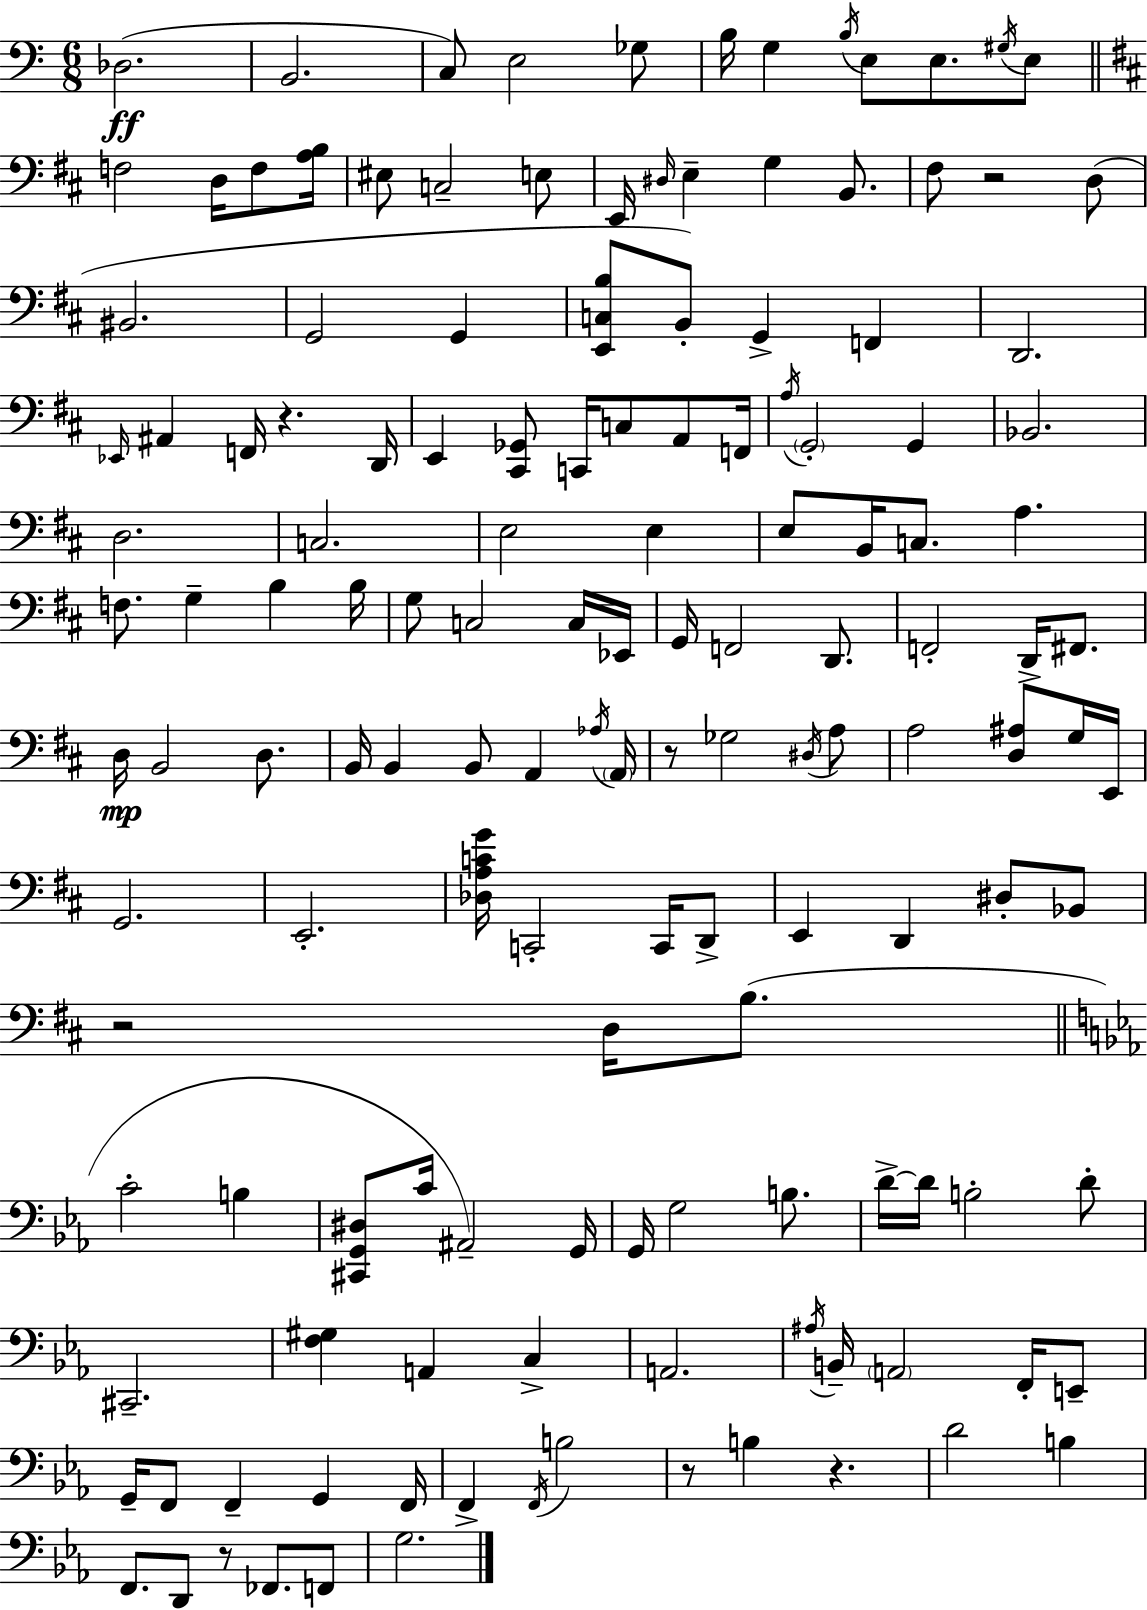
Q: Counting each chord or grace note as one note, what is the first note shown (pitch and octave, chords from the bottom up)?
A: Db3